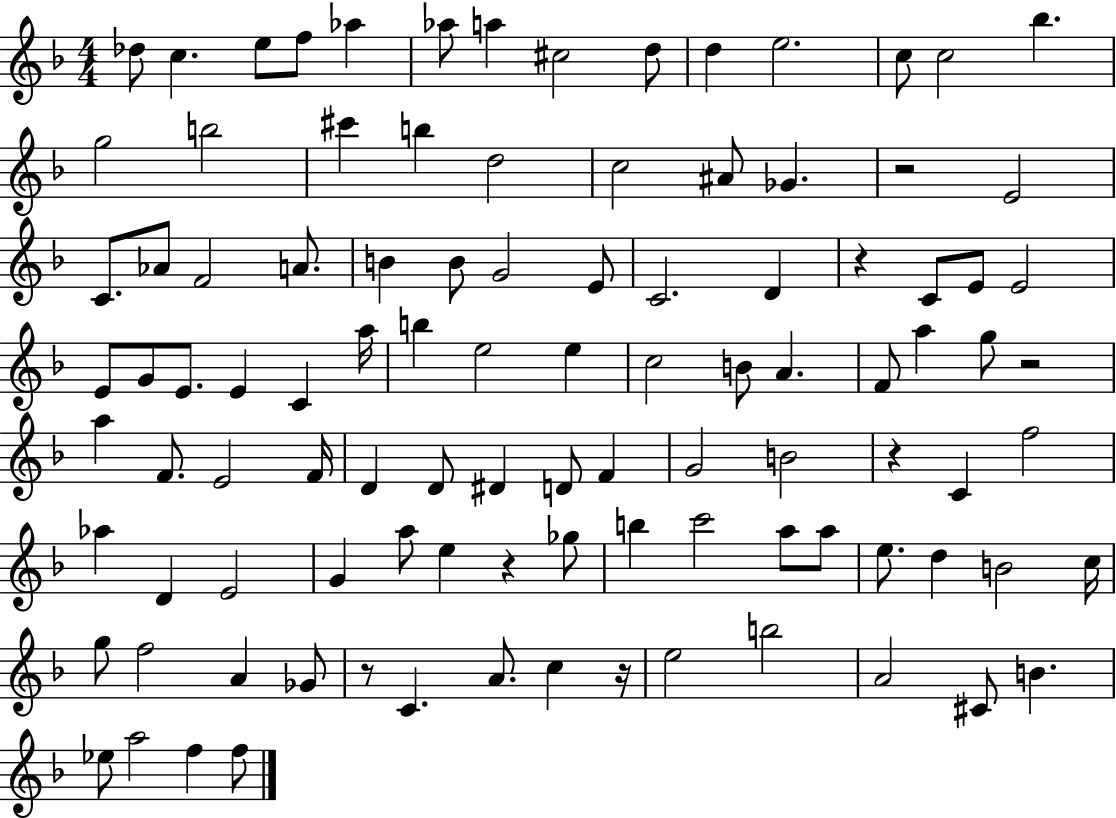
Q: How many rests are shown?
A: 7